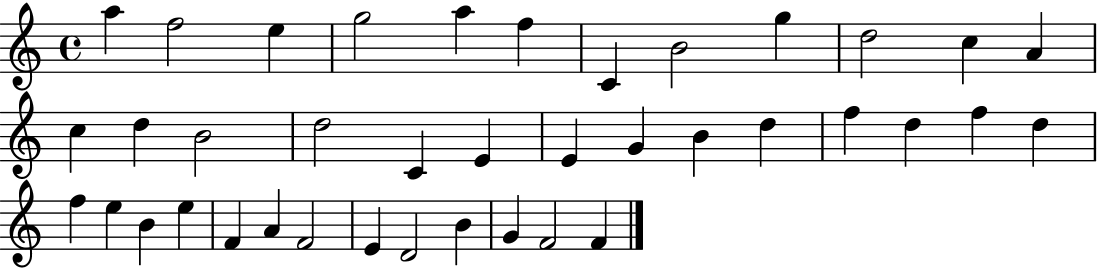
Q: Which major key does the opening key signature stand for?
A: C major